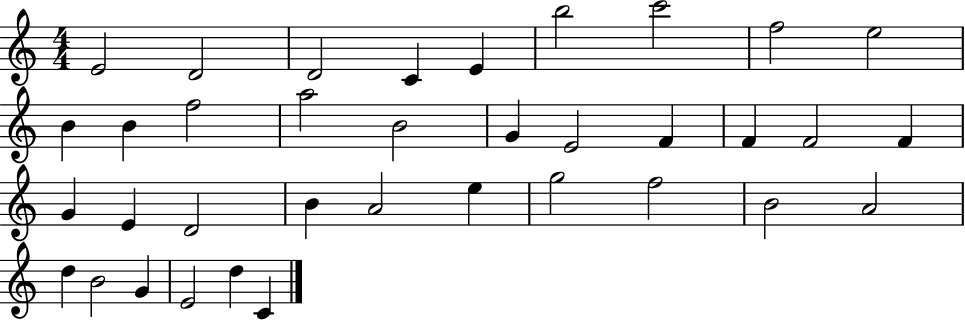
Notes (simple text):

E4/h D4/h D4/h C4/q E4/q B5/h C6/h F5/h E5/h B4/q B4/q F5/h A5/h B4/h G4/q E4/h F4/q F4/q F4/h F4/q G4/q E4/q D4/h B4/q A4/h E5/q G5/h F5/h B4/h A4/h D5/q B4/h G4/q E4/h D5/q C4/q